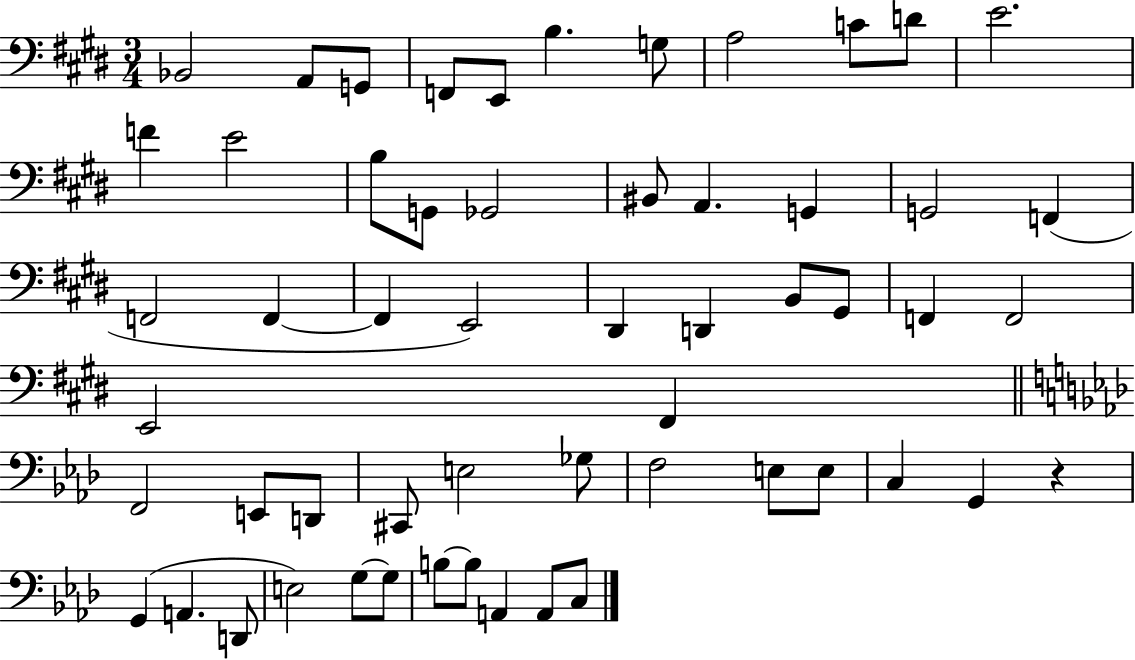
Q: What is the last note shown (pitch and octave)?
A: C3